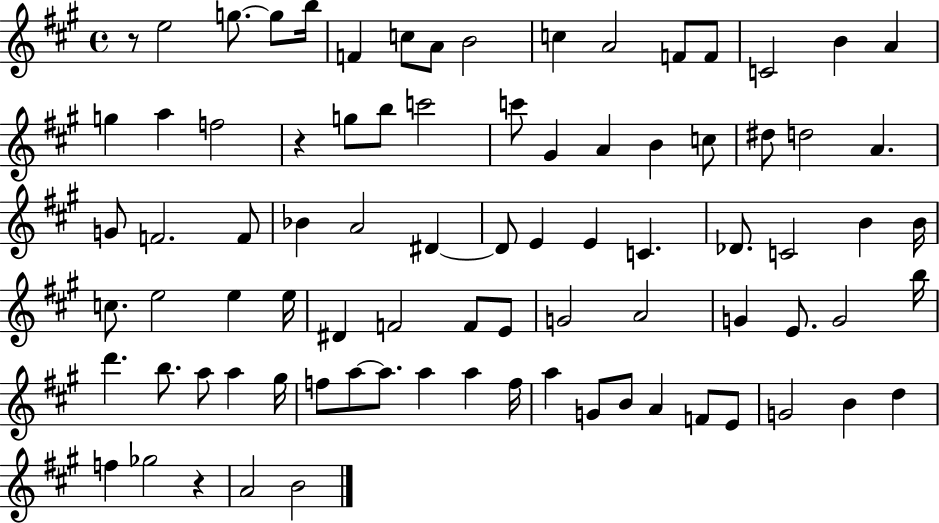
R/e E5/h G5/e. G5/e B5/s F4/q C5/e A4/e B4/h C5/q A4/h F4/e F4/e C4/h B4/q A4/q G5/q A5/q F5/h R/q G5/e B5/e C6/h C6/e G#4/q A4/q B4/q C5/e D#5/e D5/h A4/q. G4/e F4/h. F4/e Bb4/q A4/h D#4/q D#4/e E4/q E4/q C4/q. Db4/e. C4/h B4/q B4/s C5/e. E5/h E5/q E5/s D#4/q F4/h F4/e E4/e G4/h A4/h G4/q E4/e. G4/h B5/s D6/q. B5/e. A5/e A5/q G#5/s F5/e A5/e A5/e. A5/q A5/q F5/s A5/q G4/e B4/e A4/q F4/e E4/e G4/h B4/q D5/q F5/q Gb5/h R/q A4/h B4/h